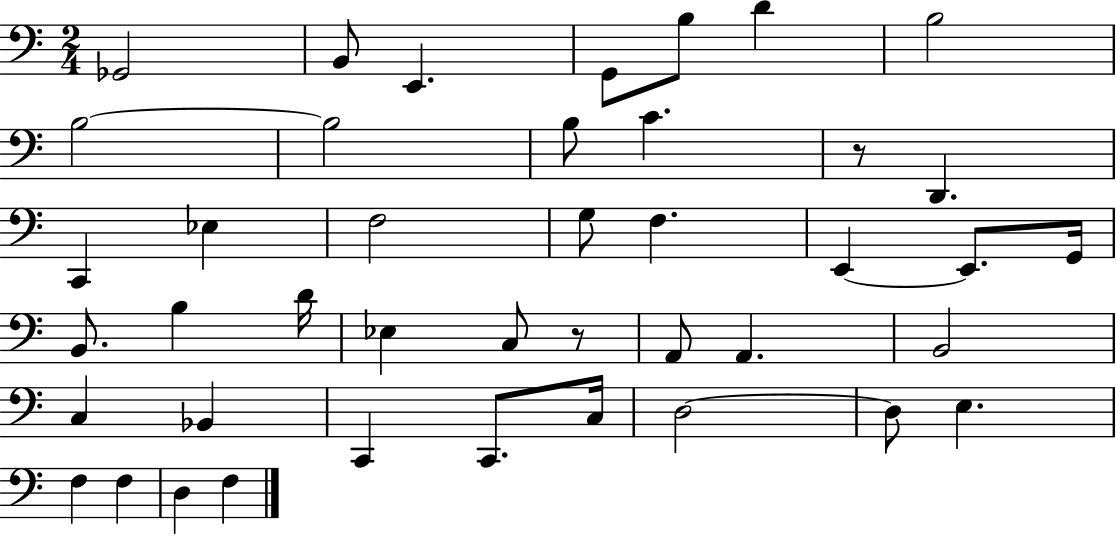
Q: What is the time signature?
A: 2/4